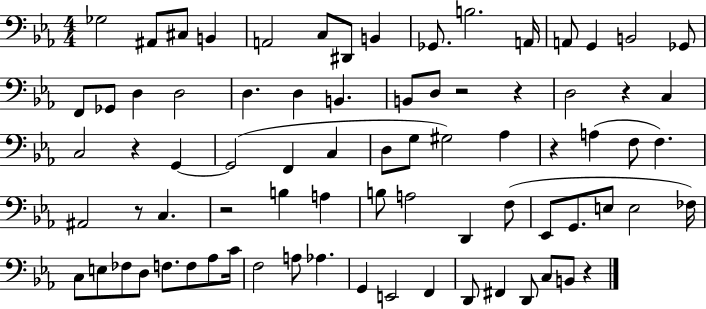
{
  \clef bass
  \numericTimeSignature
  \time 4/4
  \key ees \major
  ges2 ais,8 cis8 b,4 | a,2 c8 dis,8 b,4 | ges,8. b2. a,16 | a,8 g,4 b,2 ges,8 | \break f,8 ges,8 d4 d2 | d4. d4 b,4. | b,8 d8 r2 r4 | d2 r4 c4 | \break c2 r4 g,4~ | g,2( f,4 c4 | d8 g8 gis2) aes4 | r4 a4( f8 f4.) | \break ais,2 r8 c4. | r2 b4 a4 | b8 a2 d,4 f8( | ees,8 g,8. e8 e2 fes16) | \break c8 e8 fes8 d8 f8. f8 aes8 c'16 | f2 a8 aes4. | g,4 e,2 f,4 | d,8 fis,4 d,8 c8 b,8 r4 | \break \bar "|."
}